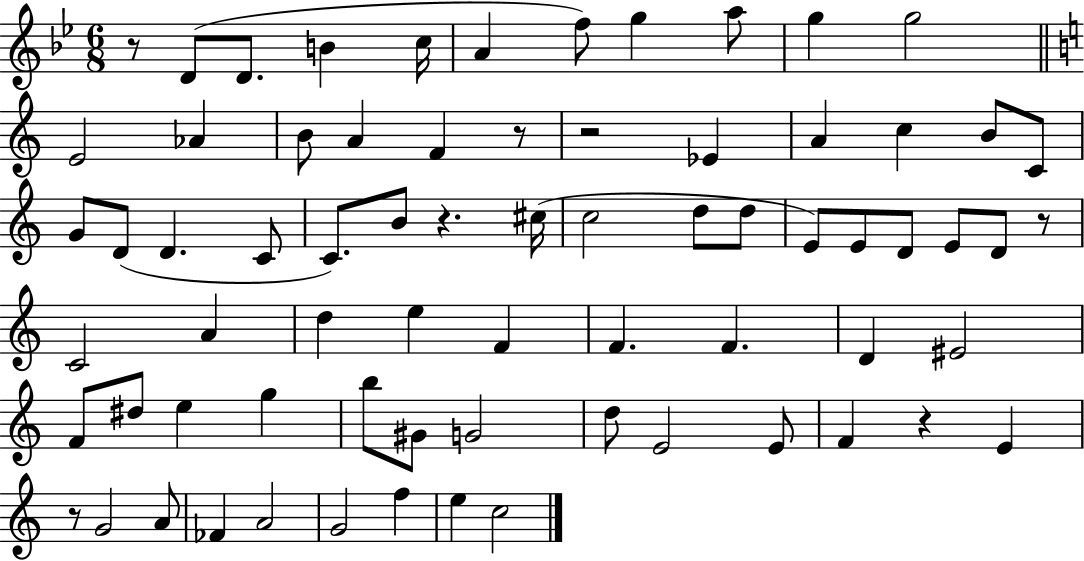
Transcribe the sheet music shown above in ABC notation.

X:1
T:
M:6/8
L:1/8
K:Bb
z (D D3/2 =B2 c/2 | A2 f) g2 a | g2 g4 ||
K:C
E4 _A2 | B A2 F2 z | z4 _E2 | A2 c2 B C |
G (D D3 C | C3/2) B z3 (^c/2 | c4 d d | E) E D E D z |
C4 A2 | d2 e2 F2 | F3 F3 | D2 ^E4 |
F ^d e2 g2 | b ^G =G4 | d E4 E | F2 z2 E2 |
z G4 A | _F2 A4 | G4 f2 | e2 c4 |]